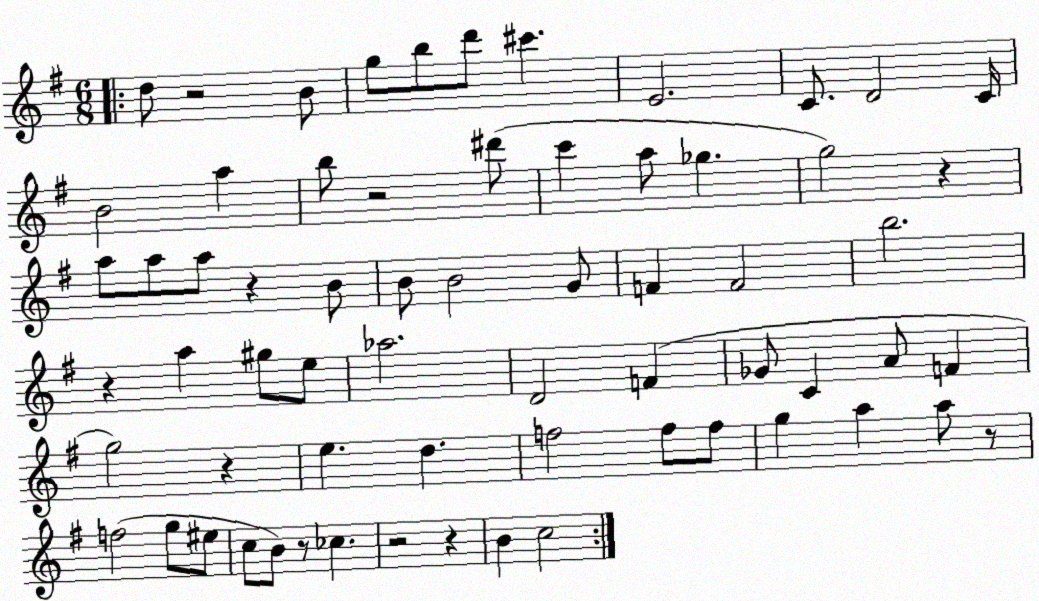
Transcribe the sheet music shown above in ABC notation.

X:1
T:
M:6/8
L:1/8
K:G
|: d z4 B | g b d' ^c'3 | E6 | C3/2 D4 C/2 |
B4 a2 | b z4 (^d' | c'2 a _g3 | g4) z2 |
a a a z2 B | B B4 G | =F2 =F4 | b6 |
z2 a2 ^g e | _a6 | D4 (=F2 | _G C2 A =F2 |
g4) z2 | e3 d3 | =f4 =f =f | g2 a2 a z |
(=f4 g ^e | c B) z _c3 | z4 z2 | B2 c4 :|